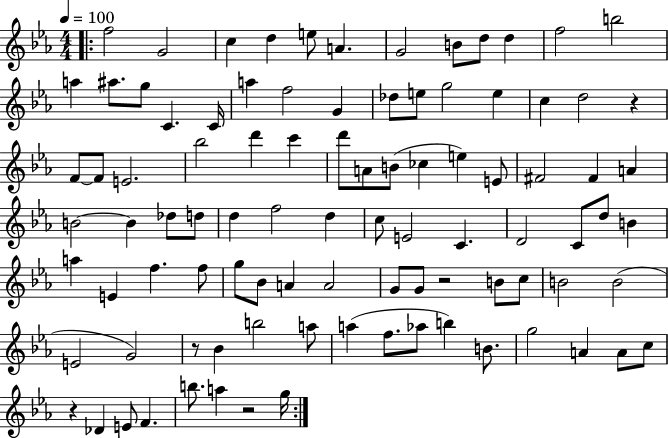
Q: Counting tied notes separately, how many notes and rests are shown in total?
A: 94